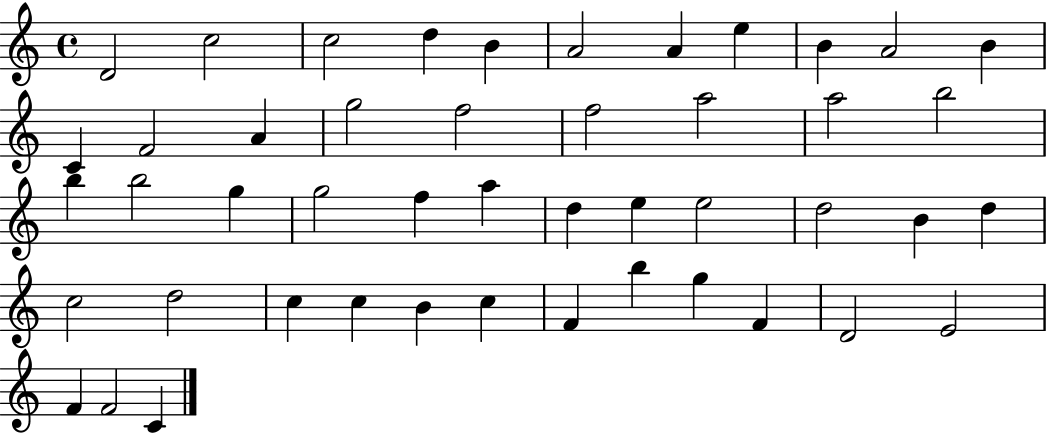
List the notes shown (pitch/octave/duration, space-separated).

D4/h C5/h C5/h D5/q B4/q A4/h A4/q E5/q B4/q A4/h B4/q C4/q F4/h A4/q G5/h F5/h F5/h A5/h A5/h B5/h B5/q B5/h G5/q G5/h F5/q A5/q D5/q E5/q E5/h D5/h B4/q D5/q C5/h D5/h C5/q C5/q B4/q C5/q F4/q B5/q G5/q F4/q D4/h E4/h F4/q F4/h C4/q